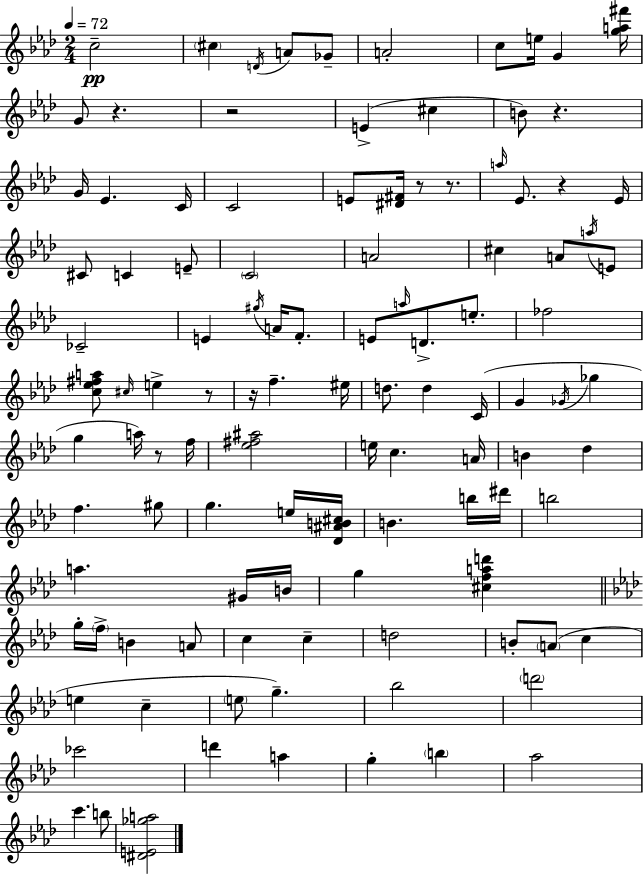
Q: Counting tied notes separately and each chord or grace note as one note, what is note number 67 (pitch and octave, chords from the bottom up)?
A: [Db4,A#4,B4,C#5]